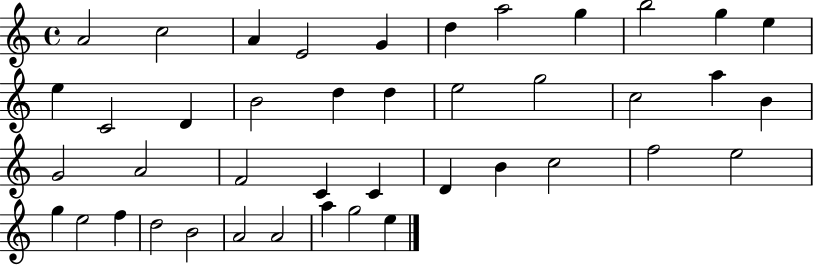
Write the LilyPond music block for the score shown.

{
  \clef treble
  \time 4/4
  \defaultTimeSignature
  \key c \major
  a'2 c''2 | a'4 e'2 g'4 | d''4 a''2 g''4 | b''2 g''4 e''4 | \break e''4 c'2 d'4 | b'2 d''4 d''4 | e''2 g''2 | c''2 a''4 b'4 | \break g'2 a'2 | f'2 c'4 c'4 | d'4 b'4 c''2 | f''2 e''2 | \break g''4 e''2 f''4 | d''2 b'2 | a'2 a'2 | a''4 g''2 e''4 | \break \bar "|."
}